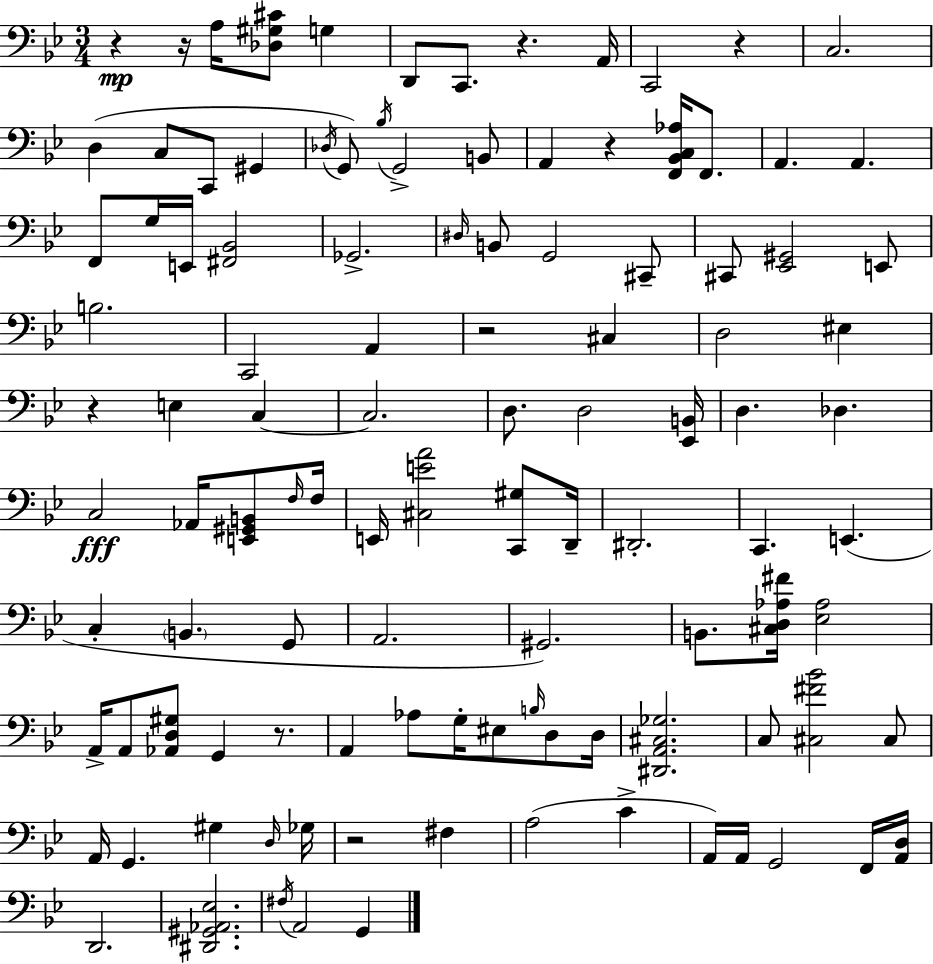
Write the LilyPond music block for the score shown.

{
  \clef bass
  \numericTimeSignature
  \time 3/4
  \key bes \major
  r4\mp r16 a16 <des gis cis'>8 g4 | d,8 c,8. r4. a,16 | c,2 r4 | c2. | \break d4( c8 c,8 gis,4 | \acciaccatura { des16 } g,8) \acciaccatura { bes16 } g,2-> b,8 | a,4 r4 <f, bes, c aes>16 f,8. | a,4. a,4. | \break f,8 g16 e,16 <fis, bes,>2 | ges,2.-> | \grace { dis16 } b,8 g,2 cis,8-- | cis,8 <ees, gis,>2 e,8 | \break b2. | c,2 a,4 | r2 cis4 | d2 eis4 | \break r4 e4 c4~ | c2. | d8. d2 <ees, b,>16 | d4. des4. | \break c2\fff aes,16 <e, gis, b,>8 \grace { f16 } f16 | e,16 <cis e' a'>2 <c, gis>8 d,16-- | dis,2.-. | c,4. e,4.( | \break c4-. \parenthesize b,4. g,8 | a,2. | gis,2.) | b,8. <cis d aes fis'>16 <ees aes>2 | \break a,16-> a,8 <aes, d gis>8 g,4 r8. | a,4 aes8 g16-. eis8 \grace { b16 } d8 d16 | <dis, a, cis ges>2. | c8 <cis fis' bes'>2 cis8 | \break a,16 g,4. gis4 \grace { d16 } ges16 | r2 fis4 | a2( c'4-> | a,16) a,16 g,2 f,16 <a, d>16 | \break d,2. | <dis, gis, aes, ees>2. | \acciaccatura { fis16 } a,2 g,4 | \bar "|."
}